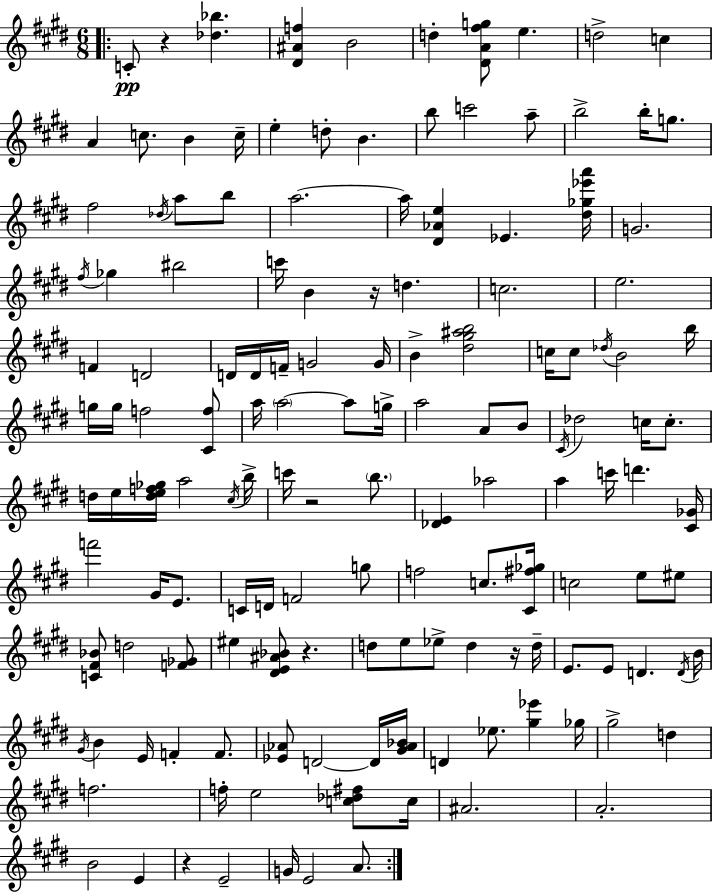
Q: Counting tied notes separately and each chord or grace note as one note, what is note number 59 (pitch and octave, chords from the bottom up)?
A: A5